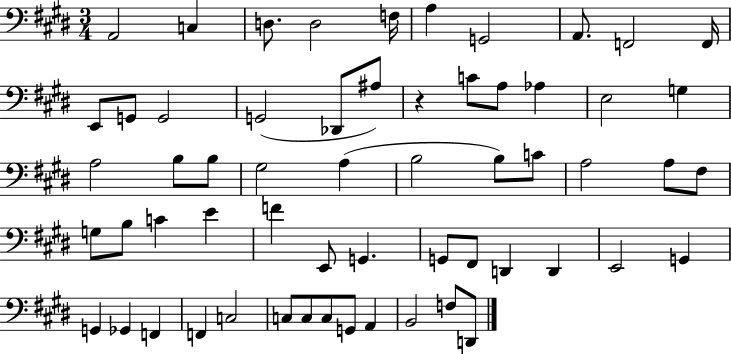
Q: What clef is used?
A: bass